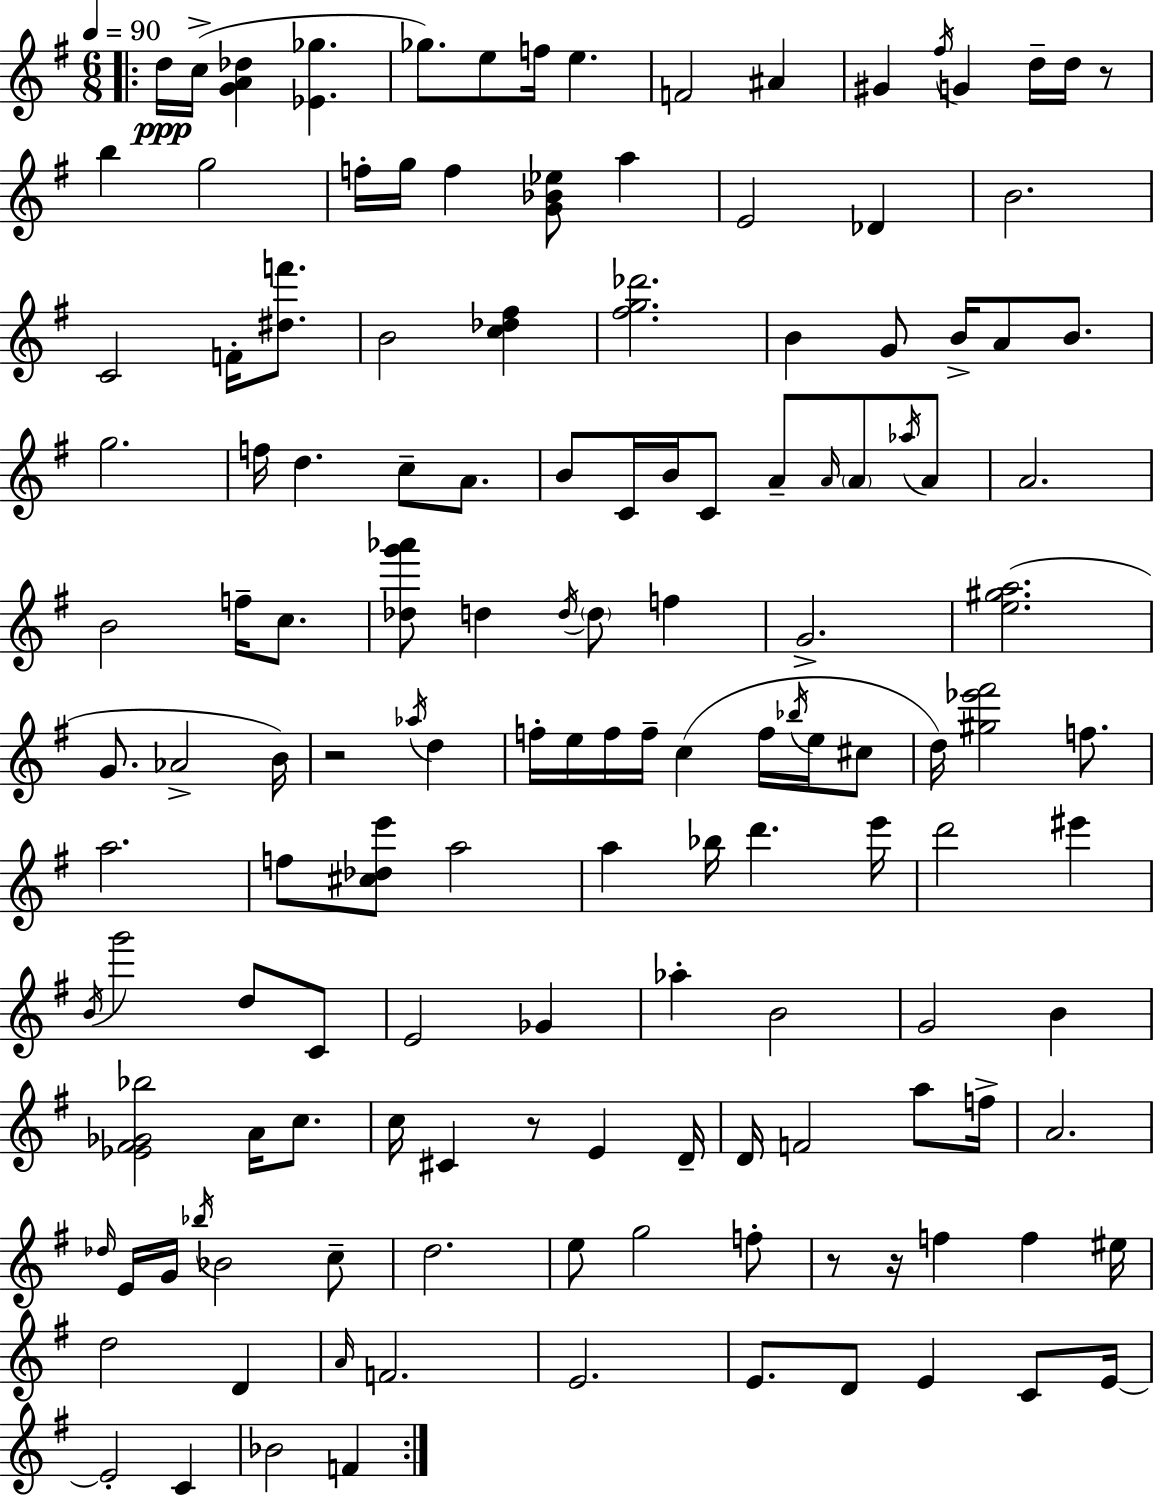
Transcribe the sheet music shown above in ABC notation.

X:1
T:
M:6/8
L:1/8
Q:1/4=90
K:Em
|: !ppp!d/2 (!accent!c/2 [GA_d]2 [_E_g]3 | _g3/2) e =f/2 e3 | =F4 ^A2 | ^G2 {/f/2} =G2 !tenuto!d/2 d/2 z |
b2 g4 | .=f/2 g/2 =f2 [G_B_e] a2 | E4 _D2 | B6 |
C4 .=F/2 [^d=f']3/2 | B4 [c_df]2 | [fg_d']6 | B2 G !accent!B/2 A B3/2 |
g6 | =f/2 d3 !tenuto!c A3/2 | B C/2 B/2 C !tenuto!A {A/2} A {/_a/2} =A | A6 |
B4 !tenuto!=f/2 c3/2 | [_dg'_a'] =d2 {/=d/2} =d =f2 | !accent!G6 | ([e^ga]6 |
G3/2 !accent!_A4 B/2) | z4 {/_a/2} d2 | .=f/2 e/2 =f/2 !tenuto!=f/2 (c2 =f/2 {/_b/2} e/2 ^c | d/2) [^g_e'f']4 =f3/2 |
a6 | =f [^c_de'] a4 | a2 _b/2 d'3 e'/2 | d'4 ^e'2 |
{/B/2} g'4 d C | E4 _G2 | ._a2 B4 | G4 B2 |
[_EF_G_b]4 A/2 c3/2 | c/2 ^C2 z E2 !tenuto!D/2 | D/2 =F4 a !accent!=f/2 | A6 |
{_d/2} E/2 G/2 {/_b/2} _B4 !tenuto!c | d6 | e g4 .=f | z z/2 =f2 =f2 ^e/2 |
d4 D2 | {A/2} =F6 | E6 | E3/2 D E2 C E/2- |
.E4 C2 | _B4 =F2 :|